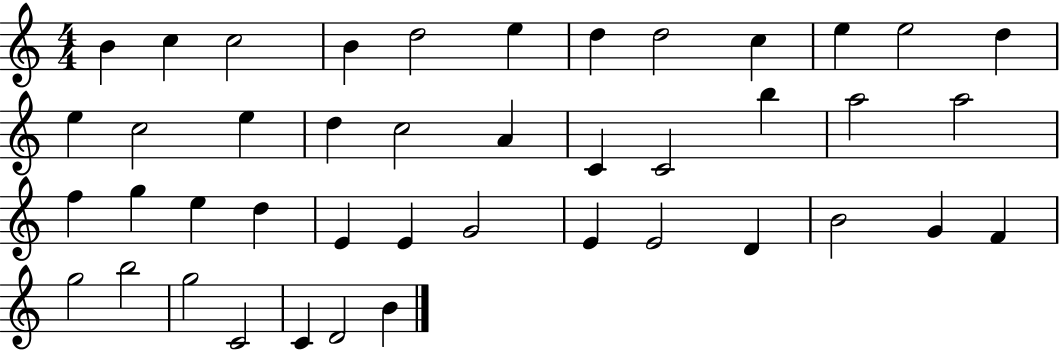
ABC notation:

X:1
T:
M:4/4
L:1/8
K:C
B2 c2 c4 | B2 d4 e2 | d2 d4 c2 | e2 e4 d2 |
e2 c4 e2 | d2 c4 A2 | C2 C4 b2 | a4 a4 |
f2 g2 e2 d2 | E2 E2 G4 | E2 E4 D2 | B4 G2 F2 |
g4 b4 | g4 C4 | C2 D4 B2 |]